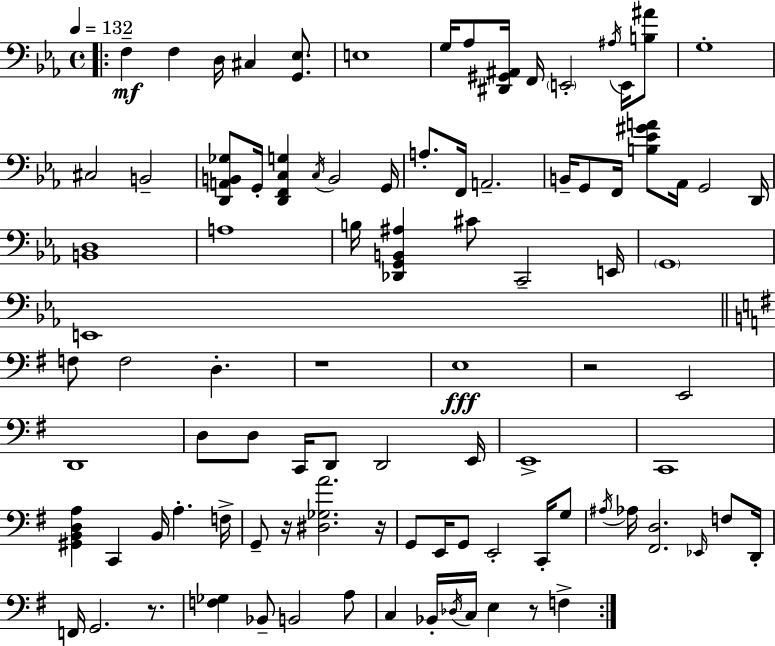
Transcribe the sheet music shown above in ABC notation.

X:1
T:
M:C
L:1/8
Q:1/4=132
K:Eb clef=bass
|: !mf!!tenuto!F,2 F,2 D,/2 ^C,2 [G,,E,]3/2 | =E,8 | G,/2 A, [^D,,^G,,^A,,]/2 F,,/2 .=E,,4 {/^A,/2} =E,,/2 [=B,^A] | .G,8 |
^C,4 !tenuto!=B,,4 | [D,,=A,,=B,,_G,] .=G,,/2 [D,,F,,C,=G,]2 {/C,/2} =B,,4 =G,,/2 | .=A,3/2 F,,/2 !tenuto!=A,,6 | !tenuto!=B,,/2 G,, F,,/2 [=B,E^G=A] _A,,/2 =G,,4 D,,/2 |
[=B,,D,]8 | =A,8 | =B,/2 [_D,,G,,=B,,^A,]2 ^C !tenuto!=C,,4 =E,,/2 | G,,8 |
=E,,8 ||
K:G clef=bass
=F, =F,4 .D,3 | z8 | !fff!E,8 | z4 E,,4 |
D,,8 | D, D, C,,/2 D,, D,,4 E,,/2 | !accent!E,,8 | C,,8 |
[^G,,B,,D,A,]2 C,,2 B,,/2 .A,3 !accent!=F,/2 | !tenuto!G,, z/2 [^D,_G,A]6 z/2 | G,, E,,/2 G,, .E,,4 .C,,/2 G, | {/^A,/2} _A,/2 [F,,D,]6 {_E,,/2} =F, .D,,/2 |
=F,,/2 G,,6 z3/2 | [=F,_G,]2 !tenuto!_B,, =B,,4 A, | C,2 ._B,,/2 {/_D,/2} C,/2 E,2 z !accent!=F,2 :|